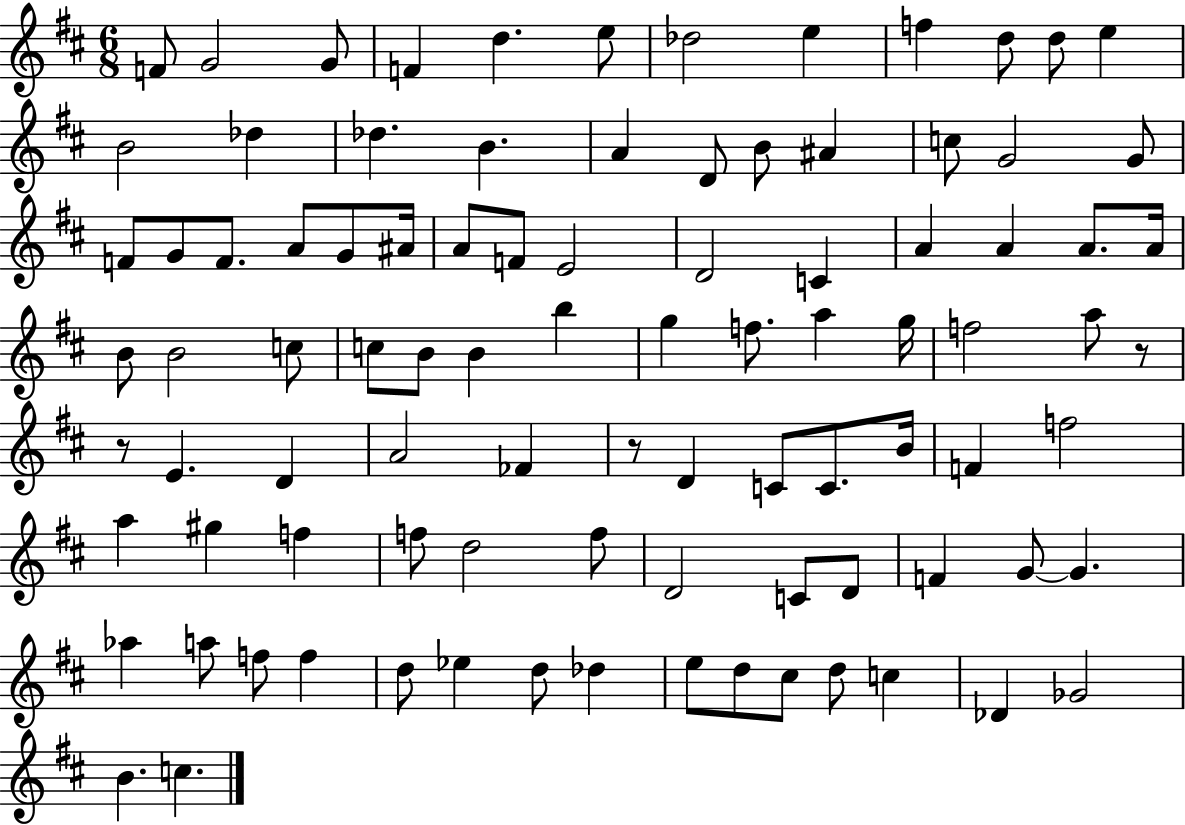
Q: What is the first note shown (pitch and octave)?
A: F4